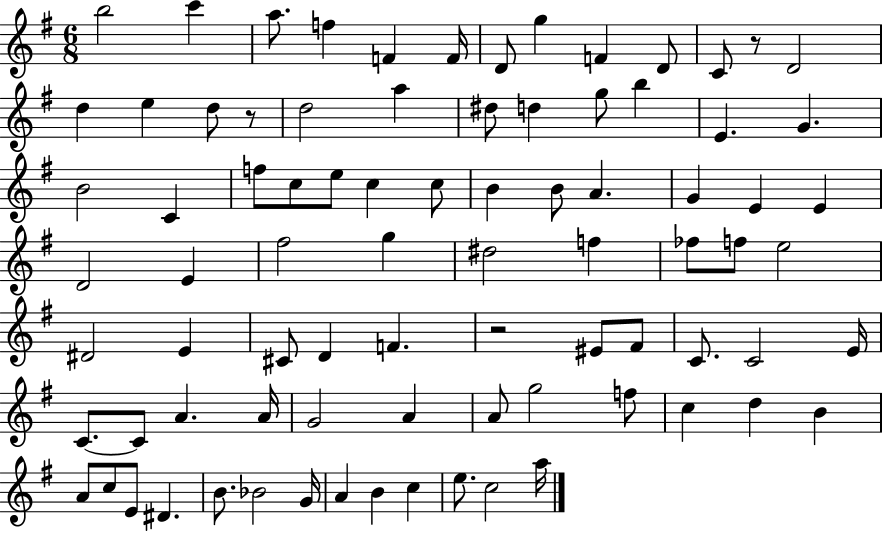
X:1
T:
M:6/8
L:1/8
K:G
b4 c'2 | a3/2 =f2 =F2 =F/2 | D g2 =F2 D | C z D4 |
d2 e2 d z | d4 a2 | ^d =d2 g b2 | E3 G3 |
B4 C2 | =f c e c2 c | B2 B A3 | G2 E2 E2 |
D4 E2 | f4 g2 | ^d4 =f2 | _f =f e4 |
^D4 E2 | ^C D2 =F3 | z4 ^E F | C3/2 C4 E/2 |
C3/2- C A3 A/2 | G4 A2 | A g4 =f | c2 d2 B2 |
A c E ^D3 | B3/2 _B4 G/2 | A2 B2 c2 | e3/2 c4 a/2 |]